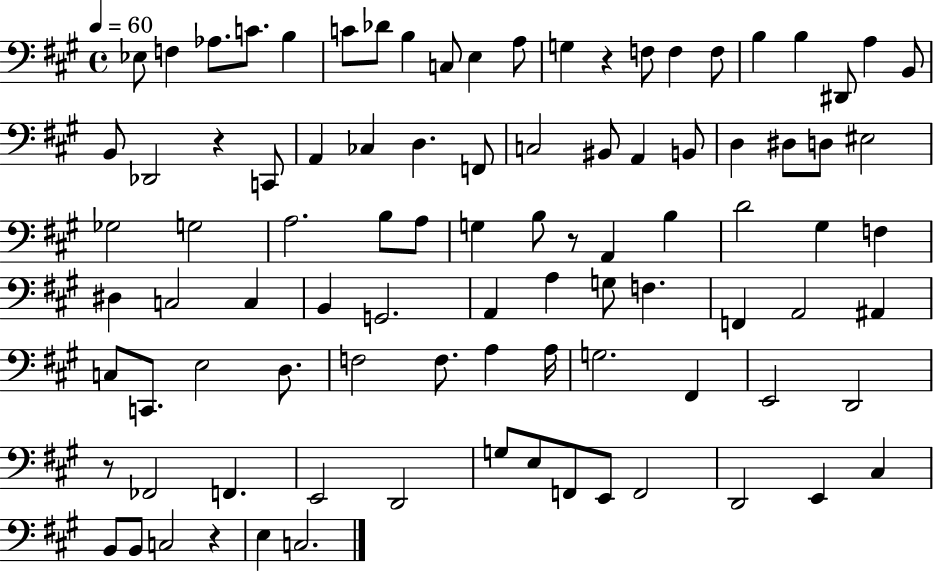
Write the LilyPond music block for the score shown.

{
  \clef bass
  \time 4/4
  \defaultTimeSignature
  \key a \major
  \tempo 4 = 60
  ees8 f4 aes8. c'8. b4 | c'8 des'8 b4 c8 e4 a8 | g4 r4 f8 f4 f8 | b4 b4 dis,8 a4 b,8 | \break b,8 des,2 r4 c,8 | a,4 ces4 d4. f,8 | c2 bis,8 a,4 b,8 | d4 dis8 d8 eis2 | \break ges2 g2 | a2. b8 a8 | g4 b8 r8 a,4 b4 | d'2 gis4 f4 | \break dis4 c2 c4 | b,4 g,2. | a,4 a4 g8 f4. | f,4 a,2 ais,4 | \break c8 c,8. e2 d8. | f2 f8. a4 a16 | g2. fis,4 | e,2 d,2 | \break r8 fes,2 f,4. | e,2 d,2 | g8 e8 f,8 e,8 f,2 | d,2 e,4 cis4 | \break b,8 b,8 c2 r4 | e4 c2. | \bar "|."
}